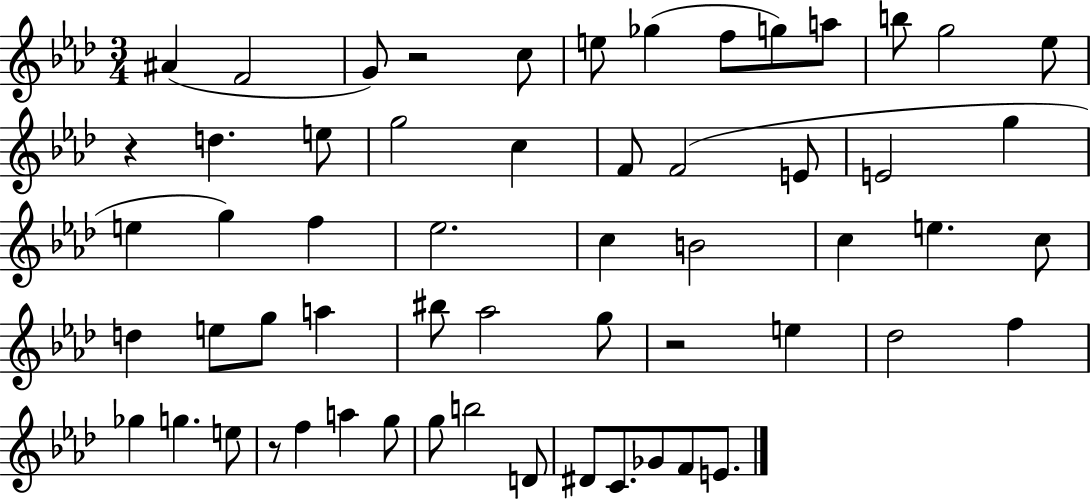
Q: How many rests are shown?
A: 4